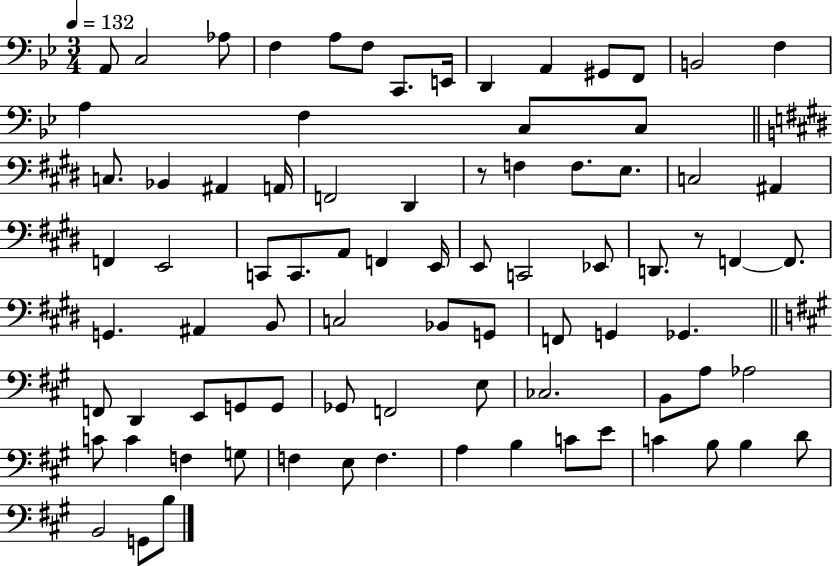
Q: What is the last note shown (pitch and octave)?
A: B3